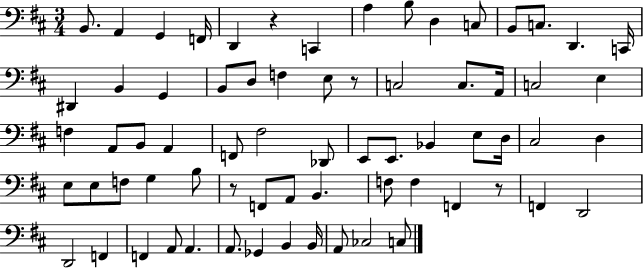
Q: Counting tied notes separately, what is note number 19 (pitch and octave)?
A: D3